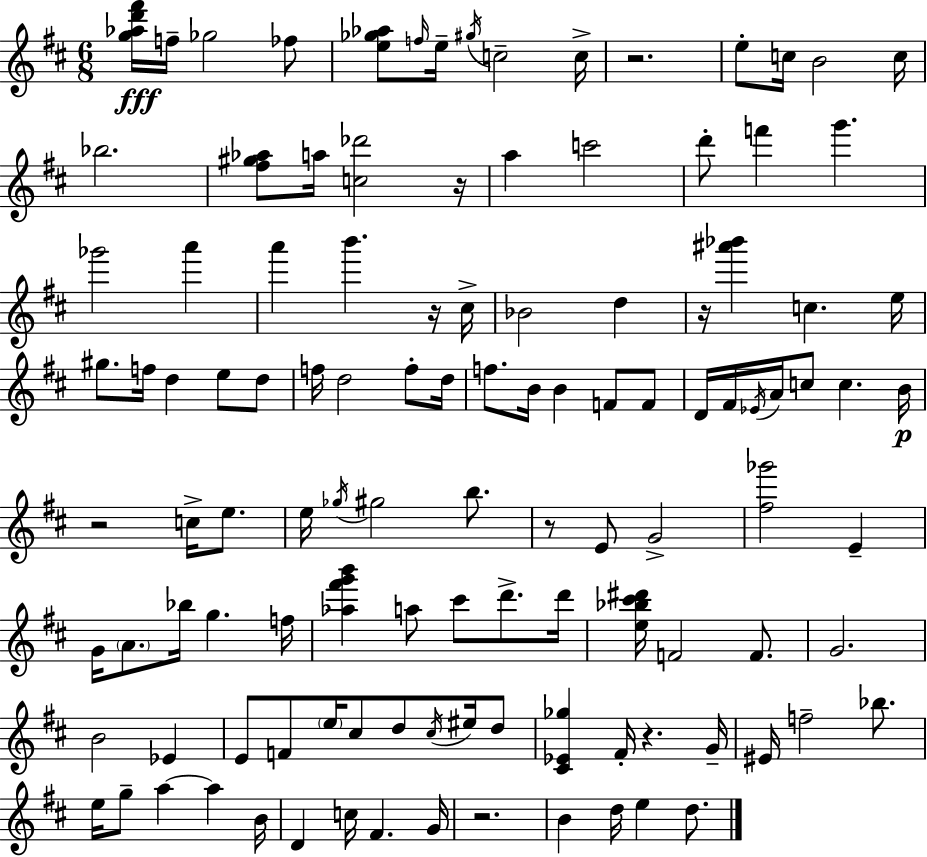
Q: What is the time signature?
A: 6/8